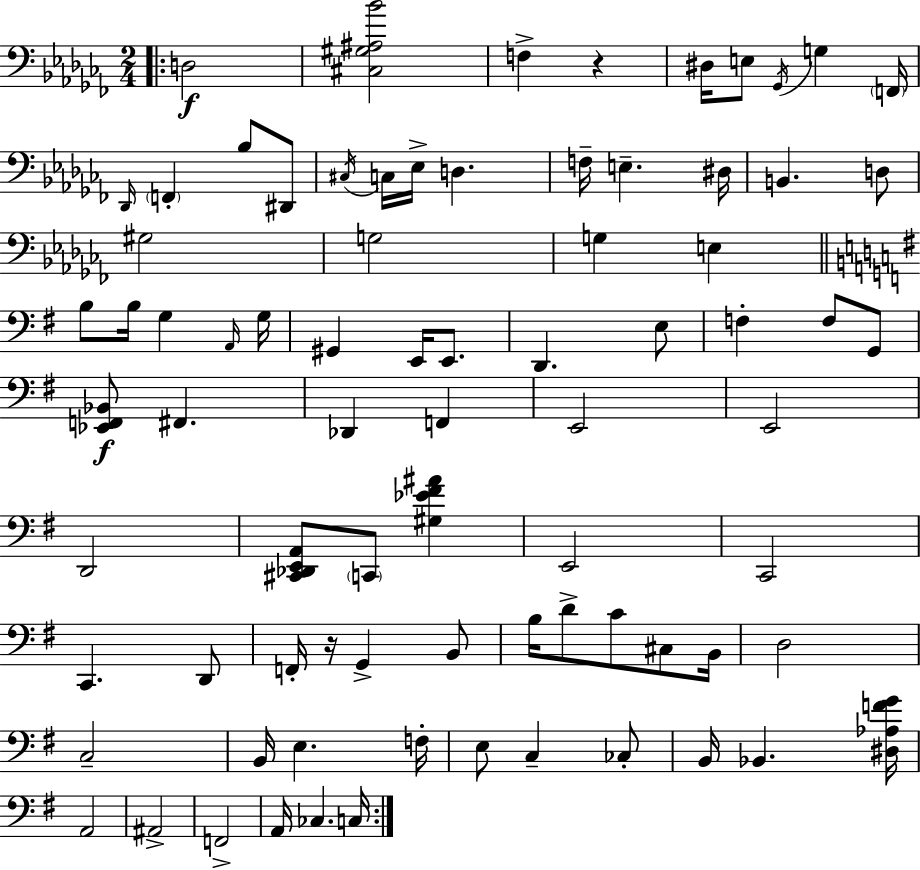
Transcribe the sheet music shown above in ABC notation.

X:1
T:
M:2/4
L:1/8
K:Abm clef=bass
|: !f!=D,4 | [^C,^G,^A,B]4 | !accent!=F,2 z2 | ^D,/2 =E, {/G,,/2} =G,2 =F,,/2 |
{D,,/2} .=F,,2 B, ^D,, | {/^C,/2} =C,/2 !accent!E,/2 =D,3 | !tenuto!=F,/2 !tenuto!=E,3 ^D,/2 | =B,,3 =D, |
^G,4 | =G,4 | =G,2 =E,2 ||
K:Em clef=bass
B, B,/2 G,2 {A,,/2} G,/2 | ^G,,2 E,,/2 E,,3/2 | D,,3 E, | .=F,2 =F, G,, |
!f![_E,,=F,,_B,,] ^F,,3 | _D,,2 =F,,2 | E,,4 | E,,4 |
D,,4 | [^C,,_D,,E,,A,,] =C,, [^G,_EF^A]2 | E,,4 | C,,4 |
C,,3 D,, | .=F,,/2 z/2 !accent!G,,2 B,, | B,/2 !accent!D C ^C, B,,/2 | D,4 |
!tenuto!C,4 | B,,/2 E,3 .=F,/2 | E, !tenuto!C,2 ._C, | B,,/2 _B,,3 [^D,_A,=FG]/2 |
A,,4 | !accent!^A,,4 | !accent!=F,,4 | A,,/2 _C,3 =C,/2 :|